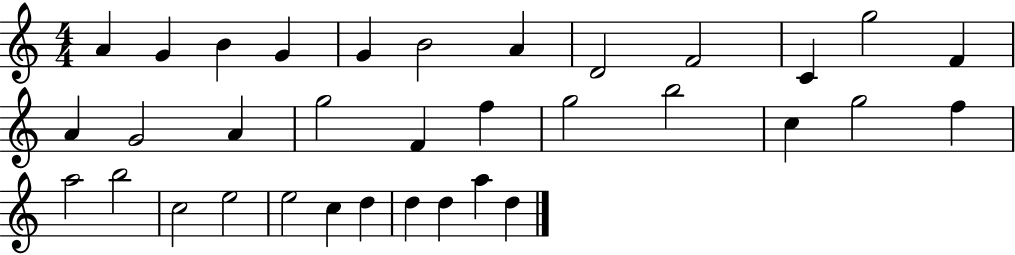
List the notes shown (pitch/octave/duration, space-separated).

A4/q G4/q B4/q G4/q G4/q B4/h A4/q D4/h F4/h C4/q G5/h F4/q A4/q G4/h A4/q G5/h F4/q F5/q G5/h B5/h C5/q G5/h F5/q A5/h B5/h C5/h E5/h E5/h C5/q D5/q D5/q D5/q A5/q D5/q